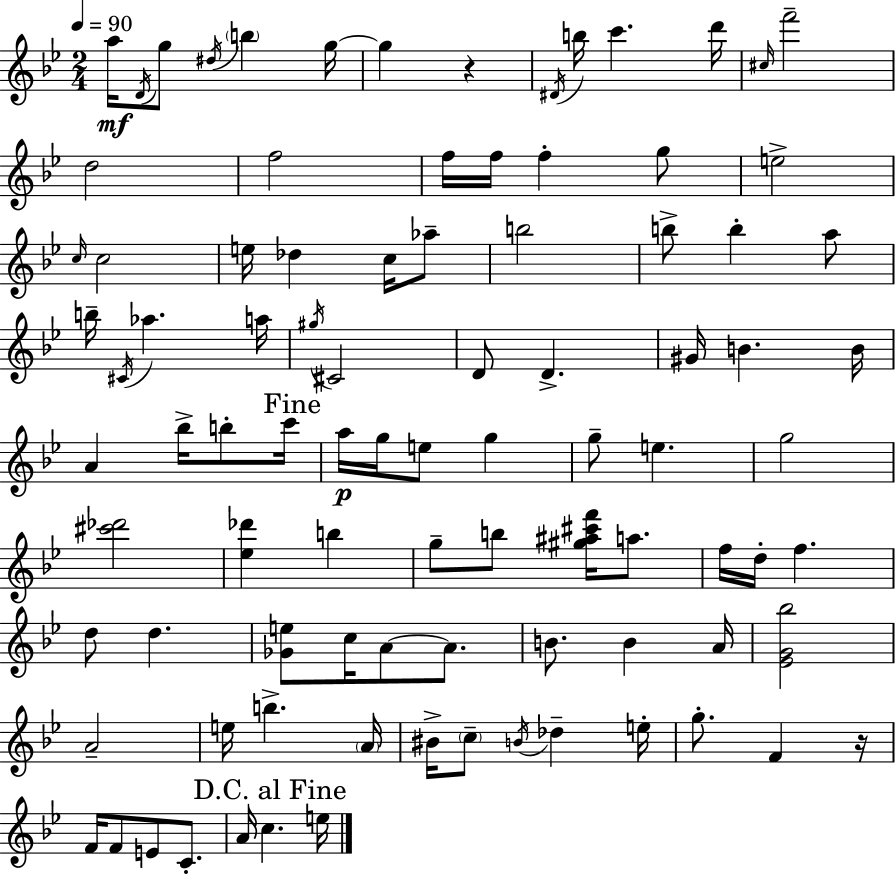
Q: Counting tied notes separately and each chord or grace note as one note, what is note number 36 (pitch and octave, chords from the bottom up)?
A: C#4